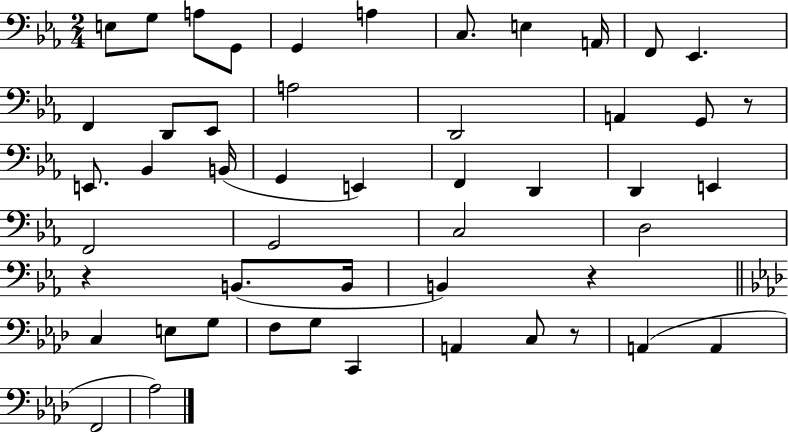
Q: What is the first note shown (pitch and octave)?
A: E3